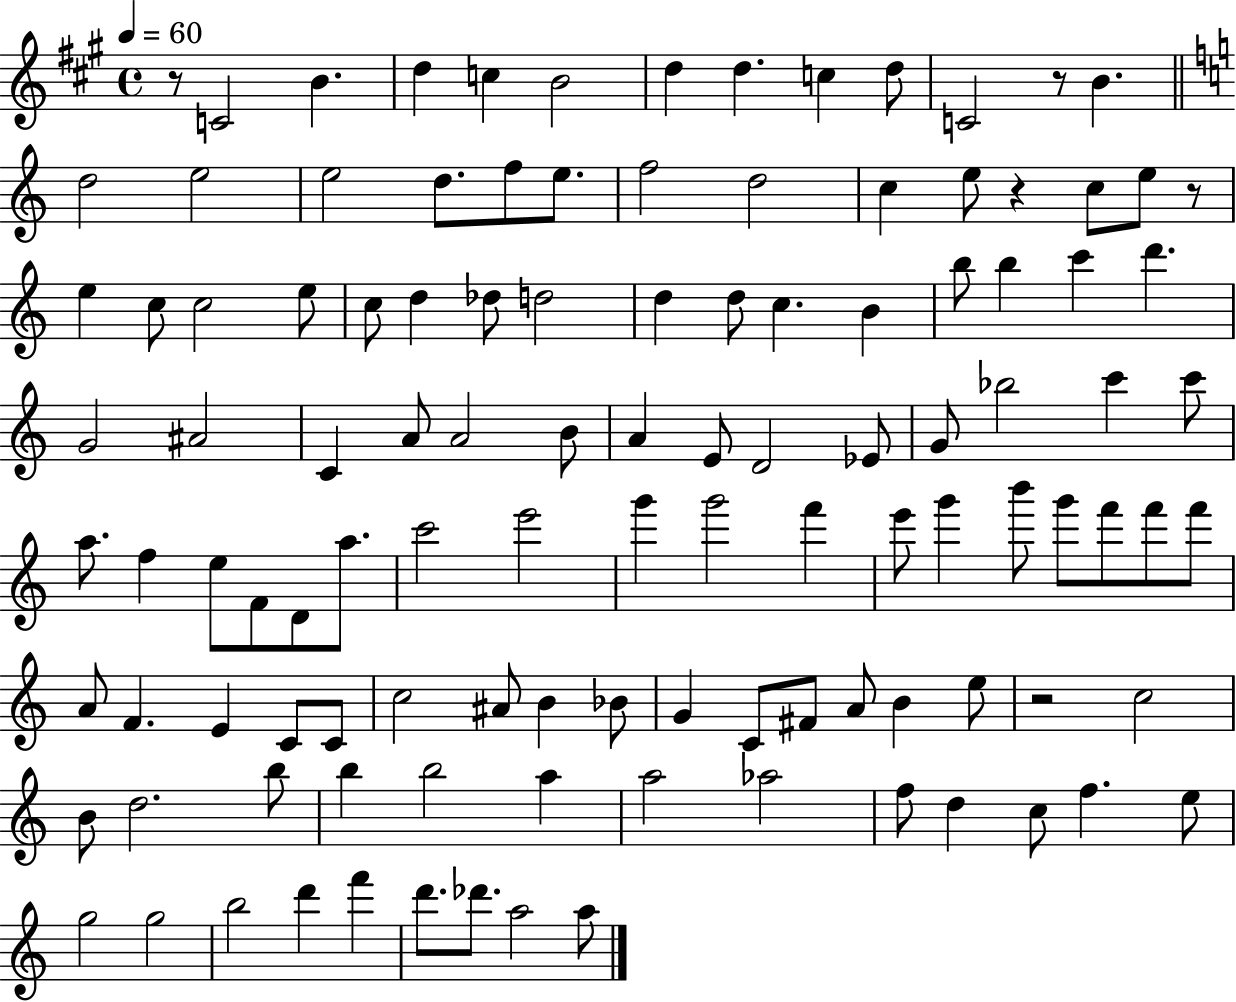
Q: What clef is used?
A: treble